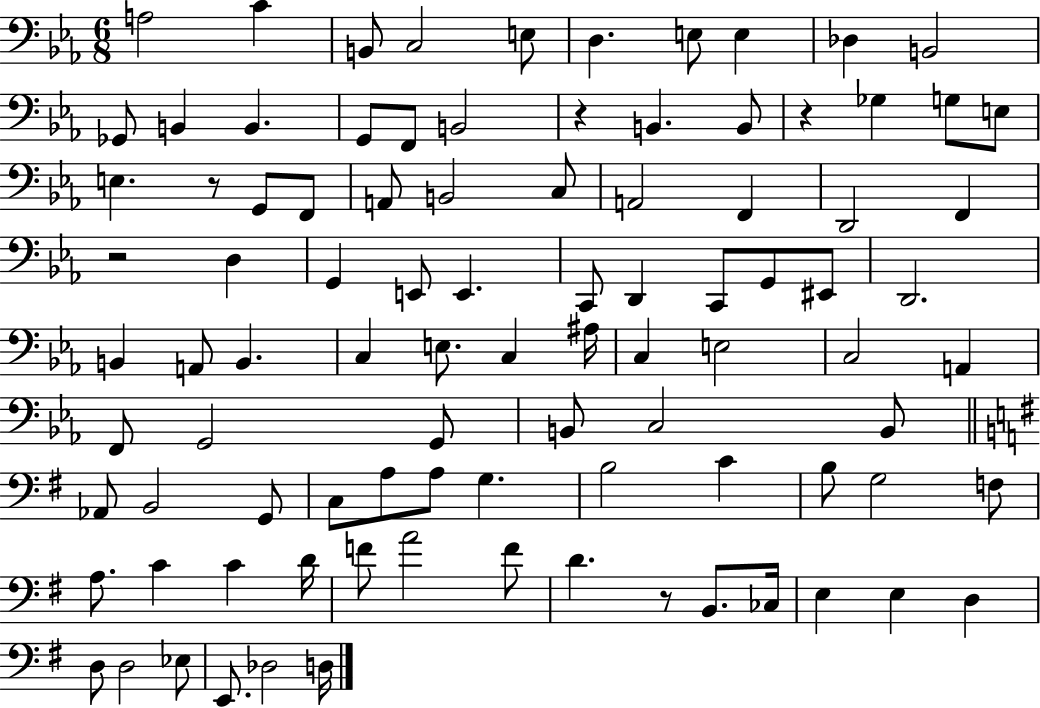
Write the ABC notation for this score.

X:1
T:
M:6/8
L:1/8
K:Eb clef=bass
=A,4 C2 | =B,, C,4 =E, | D,3 =E, =E,2 | _D,2 =B,,4 |
_G,, =B,,2 =B,,3 | G,, F,, =B,,4 | z2 =B,,3 =B,, | z2 _G,2 =G, =E, |
=E,3 z G,, F,, | =A,, =B,,4 C, | =A,,4 F,,2 | D,,4 F,,2 |
z4 D,2 | G,,2 =E,, =E,,3 | C,, D,,2 C,, G,, ^E,, | D,,6 |
=B,,2 =A,, =B,,3 | C,2 =E,3/2 C,2 ^A,/2 | C,2 =E,4 | C,4 =A,,2 |
F,, G,,4 G,, | =B,, C,4 =B,, ||
K:Em clef=bass
_A,, B,,4 G,, | C, A, A, G,3 | B,4 C2 | B, G,4 =F, |
A,3/2 C2 C2 D/2 | =F A4 =F | D3 z B,,3/2 _C,/2 | E,2 E,2 D,2 |
D, D,4 _E, | E,,3/2 _D,4 =D,/2 |]